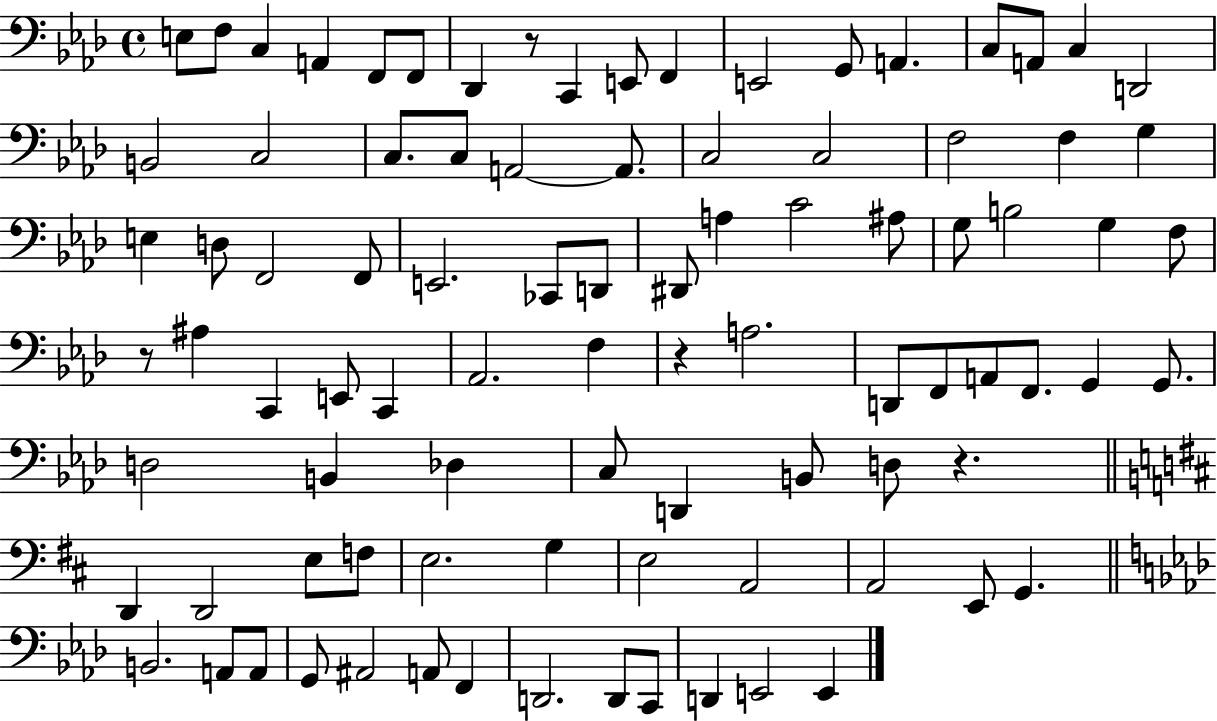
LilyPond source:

{
  \clef bass
  \time 4/4
  \defaultTimeSignature
  \key aes \major
  e8 f8 c4 a,4 f,8 f,8 | des,4 r8 c,4 e,8 f,4 | e,2 g,8 a,4. | c8 a,8 c4 d,2 | \break b,2 c2 | c8. c8 a,2~ a,8. | c2 c2 | f2 f4 g4 | \break e4 d8 f,2 f,8 | e,2. ces,8 d,8 | dis,8 a4 c'2 ais8 | g8 b2 g4 f8 | \break r8 ais4 c,4 e,8 c,4 | aes,2. f4 | r4 a2. | d,8 f,8 a,8 f,8. g,4 g,8. | \break d2 b,4 des4 | c8 d,4 b,8 d8 r4. | \bar "||" \break \key d \major d,4 d,2 e8 f8 | e2. g4 | e2 a,2 | a,2 e,8 g,4. | \break \bar "||" \break \key f \minor b,2. a,8 a,8 | g,8 ais,2 a,8 f,4 | d,2. d,8 c,8 | d,4 e,2 e,4 | \break \bar "|."
}